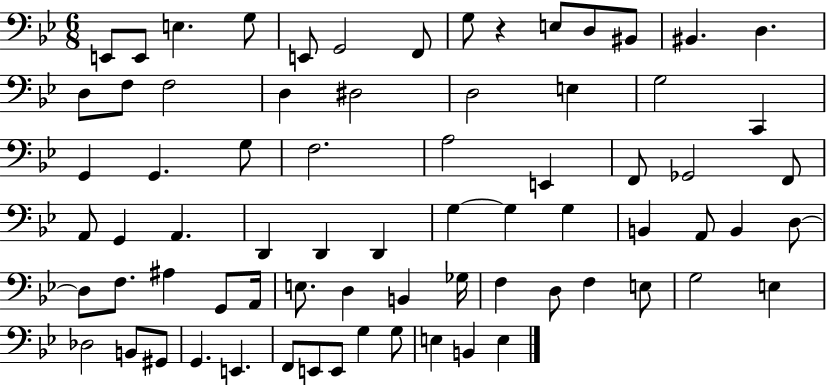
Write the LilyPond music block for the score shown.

{
  \clef bass
  \numericTimeSignature
  \time 6/8
  \key bes \major
  e,8 e,8 e4. g8 | e,8 g,2 f,8 | g8 r4 e8 d8 bis,8 | bis,4. d4. | \break d8 f8 f2 | d4 dis2 | d2 e4 | g2 c,4 | \break g,4 g,4. g8 | f2. | a2 e,4 | f,8 ges,2 f,8 | \break a,8 g,4 a,4. | d,4 d,4 d,4 | g4~ g4 g4 | b,4 a,8 b,4 d8~ | \break d8 f8. ais4 g,8 a,16 | e8. d4 b,4 ges16 | f4 d8 f4 e8 | g2 e4 | \break des2 b,8 gis,8 | g,4. e,4. | f,8 e,8 e,8 g4 g8 | e4 b,4 e4 | \break \bar "|."
}